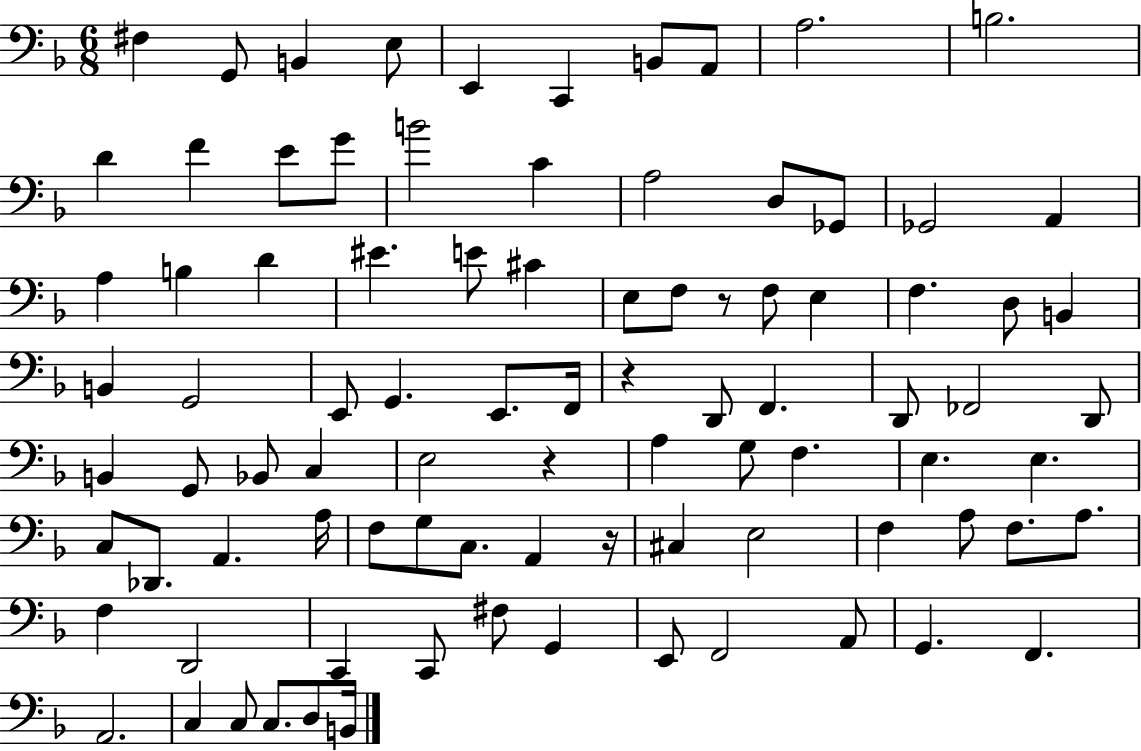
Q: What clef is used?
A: bass